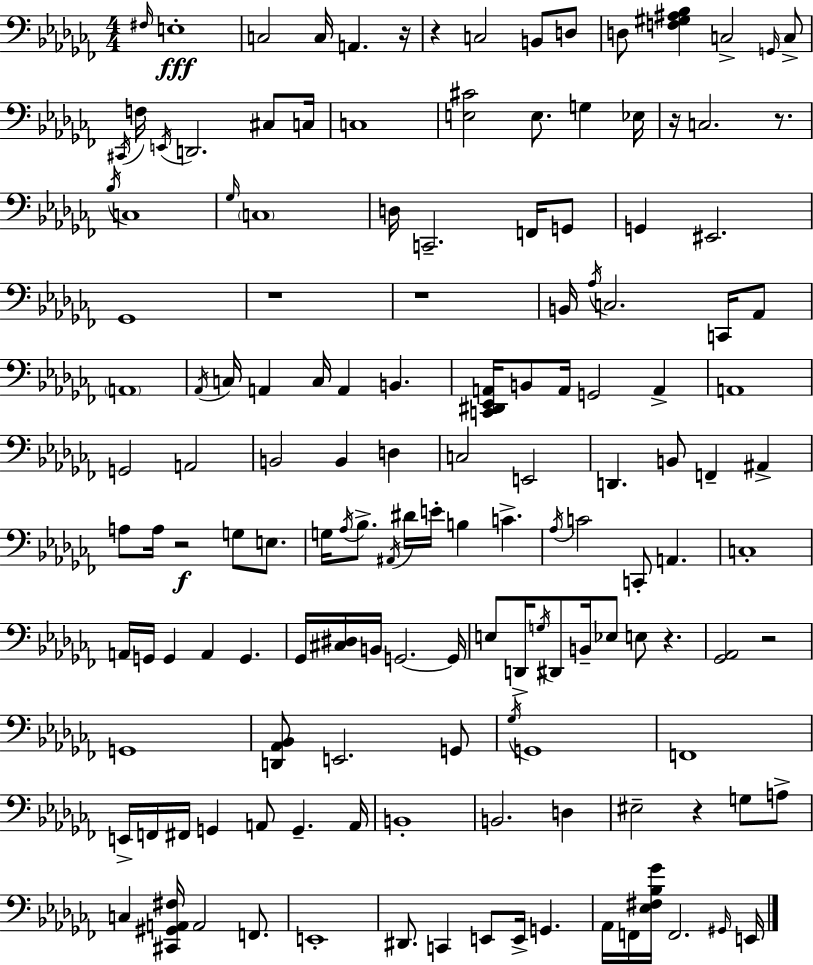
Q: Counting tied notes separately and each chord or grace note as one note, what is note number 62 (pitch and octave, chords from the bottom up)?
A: D2